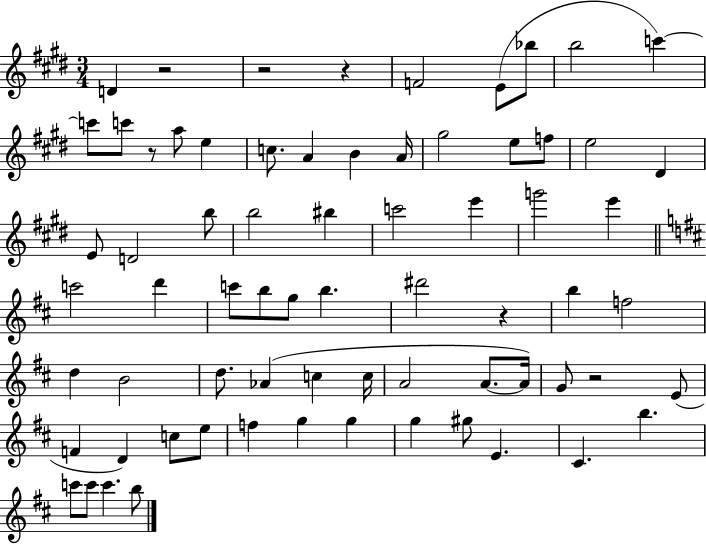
{
  \clef treble
  \numericTimeSignature
  \time 3/4
  \key e \major
  d'4 r2 | r2 r4 | f'2 e'8( bes''8 | b''2 c'''4~) | \break c'''8 c'''8 r8 a''8 e''4 | c''8. a'4 b'4 a'16 | gis''2 e''8 f''8 | e''2 dis'4 | \break e'8 d'2 b''8 | b''2 bis''4 | c'''2 e'''4 | g'''2 e'''4 | \break \bar "||" \break \key d \major c'''2 d'''4 | c'''8 b''8 g''8 b''4. | dis'''2 r4 | b''4 f''2 | \break d''4 b'2 | d''8. aes'4( c''4 c''16 | a'2 a'8.~ a'16) | g'8 r2 e'8( | \break f'4 d'4) c''8 e''8 | f''4 g''4 g''4 | g''4 gis''8 e'4. | cis'4. b''4. | \break c'''8 c'''8 c'''4. b''8 | \bar "|."
}